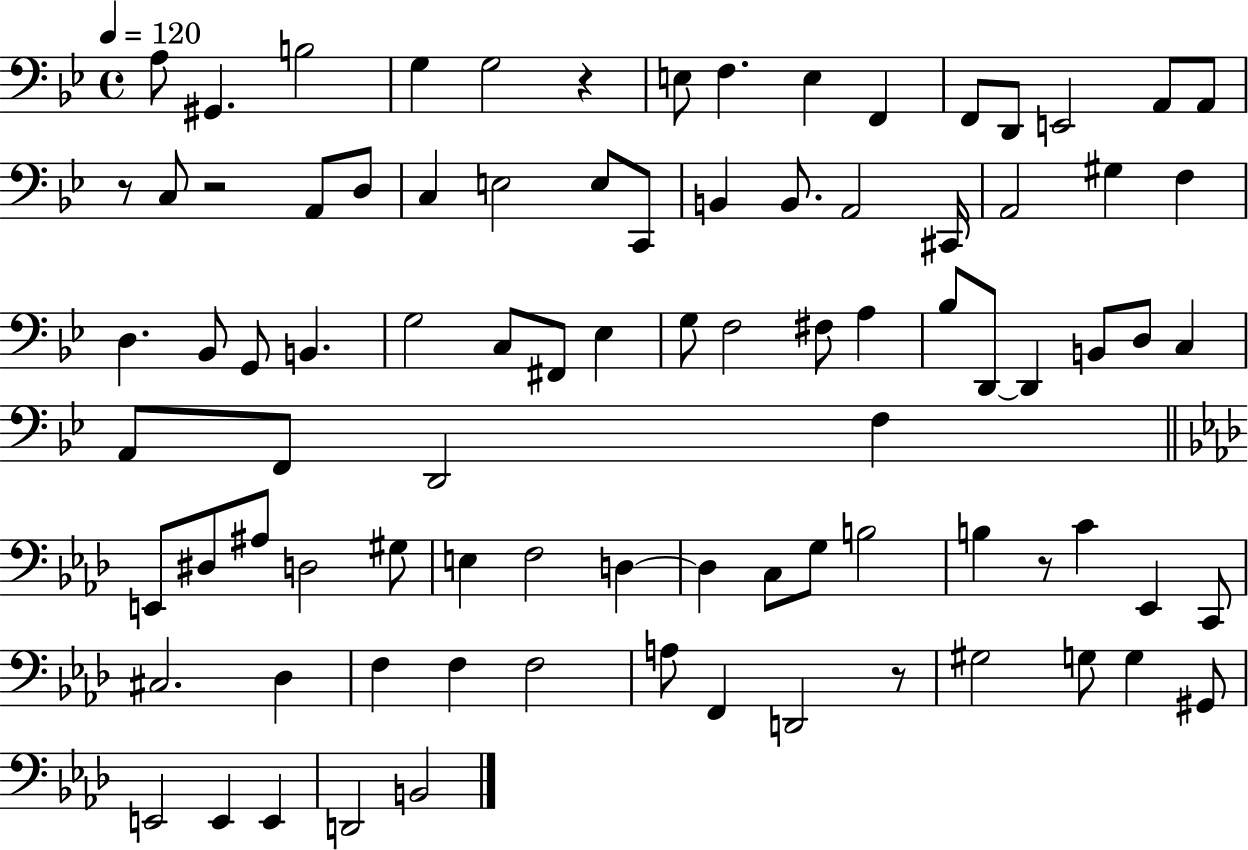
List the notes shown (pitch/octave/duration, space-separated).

A3/e G#2/q. B3/h G3/q G3/h R/q E3/e F3/q. E3/q F2/q F2/e D2/e E2/h A2/e A2/e R/e C3/e R/h A2/e D3/e C3/q E3/h E3/e C2/e B2/q B2/e. A2/h C#2/s A2/h G#3/q F3/q D3/q. Bb2/e G2/e B2/q. G3/h C3/e F#2/e Eb3/q G3/e F3/h F#3/e A3/q Bb3/e D2/e D2/q B2/e D3/e C3/q A2/e F2/e D2/h F3/q E2/e D#3/e A#3/e D3/h G#3/e E3/q F3/h D3/q D3/q C3/e G3/e B3/h B3/q R/e C4/q Eb2/q C2/e C#3/h. Db3/q F3/q F3/q F3/h A3/e F2/q D2/h R/e G#3/h G3/e G3/q G#2/e E2/h E2/q E2/q D2/h B2/h